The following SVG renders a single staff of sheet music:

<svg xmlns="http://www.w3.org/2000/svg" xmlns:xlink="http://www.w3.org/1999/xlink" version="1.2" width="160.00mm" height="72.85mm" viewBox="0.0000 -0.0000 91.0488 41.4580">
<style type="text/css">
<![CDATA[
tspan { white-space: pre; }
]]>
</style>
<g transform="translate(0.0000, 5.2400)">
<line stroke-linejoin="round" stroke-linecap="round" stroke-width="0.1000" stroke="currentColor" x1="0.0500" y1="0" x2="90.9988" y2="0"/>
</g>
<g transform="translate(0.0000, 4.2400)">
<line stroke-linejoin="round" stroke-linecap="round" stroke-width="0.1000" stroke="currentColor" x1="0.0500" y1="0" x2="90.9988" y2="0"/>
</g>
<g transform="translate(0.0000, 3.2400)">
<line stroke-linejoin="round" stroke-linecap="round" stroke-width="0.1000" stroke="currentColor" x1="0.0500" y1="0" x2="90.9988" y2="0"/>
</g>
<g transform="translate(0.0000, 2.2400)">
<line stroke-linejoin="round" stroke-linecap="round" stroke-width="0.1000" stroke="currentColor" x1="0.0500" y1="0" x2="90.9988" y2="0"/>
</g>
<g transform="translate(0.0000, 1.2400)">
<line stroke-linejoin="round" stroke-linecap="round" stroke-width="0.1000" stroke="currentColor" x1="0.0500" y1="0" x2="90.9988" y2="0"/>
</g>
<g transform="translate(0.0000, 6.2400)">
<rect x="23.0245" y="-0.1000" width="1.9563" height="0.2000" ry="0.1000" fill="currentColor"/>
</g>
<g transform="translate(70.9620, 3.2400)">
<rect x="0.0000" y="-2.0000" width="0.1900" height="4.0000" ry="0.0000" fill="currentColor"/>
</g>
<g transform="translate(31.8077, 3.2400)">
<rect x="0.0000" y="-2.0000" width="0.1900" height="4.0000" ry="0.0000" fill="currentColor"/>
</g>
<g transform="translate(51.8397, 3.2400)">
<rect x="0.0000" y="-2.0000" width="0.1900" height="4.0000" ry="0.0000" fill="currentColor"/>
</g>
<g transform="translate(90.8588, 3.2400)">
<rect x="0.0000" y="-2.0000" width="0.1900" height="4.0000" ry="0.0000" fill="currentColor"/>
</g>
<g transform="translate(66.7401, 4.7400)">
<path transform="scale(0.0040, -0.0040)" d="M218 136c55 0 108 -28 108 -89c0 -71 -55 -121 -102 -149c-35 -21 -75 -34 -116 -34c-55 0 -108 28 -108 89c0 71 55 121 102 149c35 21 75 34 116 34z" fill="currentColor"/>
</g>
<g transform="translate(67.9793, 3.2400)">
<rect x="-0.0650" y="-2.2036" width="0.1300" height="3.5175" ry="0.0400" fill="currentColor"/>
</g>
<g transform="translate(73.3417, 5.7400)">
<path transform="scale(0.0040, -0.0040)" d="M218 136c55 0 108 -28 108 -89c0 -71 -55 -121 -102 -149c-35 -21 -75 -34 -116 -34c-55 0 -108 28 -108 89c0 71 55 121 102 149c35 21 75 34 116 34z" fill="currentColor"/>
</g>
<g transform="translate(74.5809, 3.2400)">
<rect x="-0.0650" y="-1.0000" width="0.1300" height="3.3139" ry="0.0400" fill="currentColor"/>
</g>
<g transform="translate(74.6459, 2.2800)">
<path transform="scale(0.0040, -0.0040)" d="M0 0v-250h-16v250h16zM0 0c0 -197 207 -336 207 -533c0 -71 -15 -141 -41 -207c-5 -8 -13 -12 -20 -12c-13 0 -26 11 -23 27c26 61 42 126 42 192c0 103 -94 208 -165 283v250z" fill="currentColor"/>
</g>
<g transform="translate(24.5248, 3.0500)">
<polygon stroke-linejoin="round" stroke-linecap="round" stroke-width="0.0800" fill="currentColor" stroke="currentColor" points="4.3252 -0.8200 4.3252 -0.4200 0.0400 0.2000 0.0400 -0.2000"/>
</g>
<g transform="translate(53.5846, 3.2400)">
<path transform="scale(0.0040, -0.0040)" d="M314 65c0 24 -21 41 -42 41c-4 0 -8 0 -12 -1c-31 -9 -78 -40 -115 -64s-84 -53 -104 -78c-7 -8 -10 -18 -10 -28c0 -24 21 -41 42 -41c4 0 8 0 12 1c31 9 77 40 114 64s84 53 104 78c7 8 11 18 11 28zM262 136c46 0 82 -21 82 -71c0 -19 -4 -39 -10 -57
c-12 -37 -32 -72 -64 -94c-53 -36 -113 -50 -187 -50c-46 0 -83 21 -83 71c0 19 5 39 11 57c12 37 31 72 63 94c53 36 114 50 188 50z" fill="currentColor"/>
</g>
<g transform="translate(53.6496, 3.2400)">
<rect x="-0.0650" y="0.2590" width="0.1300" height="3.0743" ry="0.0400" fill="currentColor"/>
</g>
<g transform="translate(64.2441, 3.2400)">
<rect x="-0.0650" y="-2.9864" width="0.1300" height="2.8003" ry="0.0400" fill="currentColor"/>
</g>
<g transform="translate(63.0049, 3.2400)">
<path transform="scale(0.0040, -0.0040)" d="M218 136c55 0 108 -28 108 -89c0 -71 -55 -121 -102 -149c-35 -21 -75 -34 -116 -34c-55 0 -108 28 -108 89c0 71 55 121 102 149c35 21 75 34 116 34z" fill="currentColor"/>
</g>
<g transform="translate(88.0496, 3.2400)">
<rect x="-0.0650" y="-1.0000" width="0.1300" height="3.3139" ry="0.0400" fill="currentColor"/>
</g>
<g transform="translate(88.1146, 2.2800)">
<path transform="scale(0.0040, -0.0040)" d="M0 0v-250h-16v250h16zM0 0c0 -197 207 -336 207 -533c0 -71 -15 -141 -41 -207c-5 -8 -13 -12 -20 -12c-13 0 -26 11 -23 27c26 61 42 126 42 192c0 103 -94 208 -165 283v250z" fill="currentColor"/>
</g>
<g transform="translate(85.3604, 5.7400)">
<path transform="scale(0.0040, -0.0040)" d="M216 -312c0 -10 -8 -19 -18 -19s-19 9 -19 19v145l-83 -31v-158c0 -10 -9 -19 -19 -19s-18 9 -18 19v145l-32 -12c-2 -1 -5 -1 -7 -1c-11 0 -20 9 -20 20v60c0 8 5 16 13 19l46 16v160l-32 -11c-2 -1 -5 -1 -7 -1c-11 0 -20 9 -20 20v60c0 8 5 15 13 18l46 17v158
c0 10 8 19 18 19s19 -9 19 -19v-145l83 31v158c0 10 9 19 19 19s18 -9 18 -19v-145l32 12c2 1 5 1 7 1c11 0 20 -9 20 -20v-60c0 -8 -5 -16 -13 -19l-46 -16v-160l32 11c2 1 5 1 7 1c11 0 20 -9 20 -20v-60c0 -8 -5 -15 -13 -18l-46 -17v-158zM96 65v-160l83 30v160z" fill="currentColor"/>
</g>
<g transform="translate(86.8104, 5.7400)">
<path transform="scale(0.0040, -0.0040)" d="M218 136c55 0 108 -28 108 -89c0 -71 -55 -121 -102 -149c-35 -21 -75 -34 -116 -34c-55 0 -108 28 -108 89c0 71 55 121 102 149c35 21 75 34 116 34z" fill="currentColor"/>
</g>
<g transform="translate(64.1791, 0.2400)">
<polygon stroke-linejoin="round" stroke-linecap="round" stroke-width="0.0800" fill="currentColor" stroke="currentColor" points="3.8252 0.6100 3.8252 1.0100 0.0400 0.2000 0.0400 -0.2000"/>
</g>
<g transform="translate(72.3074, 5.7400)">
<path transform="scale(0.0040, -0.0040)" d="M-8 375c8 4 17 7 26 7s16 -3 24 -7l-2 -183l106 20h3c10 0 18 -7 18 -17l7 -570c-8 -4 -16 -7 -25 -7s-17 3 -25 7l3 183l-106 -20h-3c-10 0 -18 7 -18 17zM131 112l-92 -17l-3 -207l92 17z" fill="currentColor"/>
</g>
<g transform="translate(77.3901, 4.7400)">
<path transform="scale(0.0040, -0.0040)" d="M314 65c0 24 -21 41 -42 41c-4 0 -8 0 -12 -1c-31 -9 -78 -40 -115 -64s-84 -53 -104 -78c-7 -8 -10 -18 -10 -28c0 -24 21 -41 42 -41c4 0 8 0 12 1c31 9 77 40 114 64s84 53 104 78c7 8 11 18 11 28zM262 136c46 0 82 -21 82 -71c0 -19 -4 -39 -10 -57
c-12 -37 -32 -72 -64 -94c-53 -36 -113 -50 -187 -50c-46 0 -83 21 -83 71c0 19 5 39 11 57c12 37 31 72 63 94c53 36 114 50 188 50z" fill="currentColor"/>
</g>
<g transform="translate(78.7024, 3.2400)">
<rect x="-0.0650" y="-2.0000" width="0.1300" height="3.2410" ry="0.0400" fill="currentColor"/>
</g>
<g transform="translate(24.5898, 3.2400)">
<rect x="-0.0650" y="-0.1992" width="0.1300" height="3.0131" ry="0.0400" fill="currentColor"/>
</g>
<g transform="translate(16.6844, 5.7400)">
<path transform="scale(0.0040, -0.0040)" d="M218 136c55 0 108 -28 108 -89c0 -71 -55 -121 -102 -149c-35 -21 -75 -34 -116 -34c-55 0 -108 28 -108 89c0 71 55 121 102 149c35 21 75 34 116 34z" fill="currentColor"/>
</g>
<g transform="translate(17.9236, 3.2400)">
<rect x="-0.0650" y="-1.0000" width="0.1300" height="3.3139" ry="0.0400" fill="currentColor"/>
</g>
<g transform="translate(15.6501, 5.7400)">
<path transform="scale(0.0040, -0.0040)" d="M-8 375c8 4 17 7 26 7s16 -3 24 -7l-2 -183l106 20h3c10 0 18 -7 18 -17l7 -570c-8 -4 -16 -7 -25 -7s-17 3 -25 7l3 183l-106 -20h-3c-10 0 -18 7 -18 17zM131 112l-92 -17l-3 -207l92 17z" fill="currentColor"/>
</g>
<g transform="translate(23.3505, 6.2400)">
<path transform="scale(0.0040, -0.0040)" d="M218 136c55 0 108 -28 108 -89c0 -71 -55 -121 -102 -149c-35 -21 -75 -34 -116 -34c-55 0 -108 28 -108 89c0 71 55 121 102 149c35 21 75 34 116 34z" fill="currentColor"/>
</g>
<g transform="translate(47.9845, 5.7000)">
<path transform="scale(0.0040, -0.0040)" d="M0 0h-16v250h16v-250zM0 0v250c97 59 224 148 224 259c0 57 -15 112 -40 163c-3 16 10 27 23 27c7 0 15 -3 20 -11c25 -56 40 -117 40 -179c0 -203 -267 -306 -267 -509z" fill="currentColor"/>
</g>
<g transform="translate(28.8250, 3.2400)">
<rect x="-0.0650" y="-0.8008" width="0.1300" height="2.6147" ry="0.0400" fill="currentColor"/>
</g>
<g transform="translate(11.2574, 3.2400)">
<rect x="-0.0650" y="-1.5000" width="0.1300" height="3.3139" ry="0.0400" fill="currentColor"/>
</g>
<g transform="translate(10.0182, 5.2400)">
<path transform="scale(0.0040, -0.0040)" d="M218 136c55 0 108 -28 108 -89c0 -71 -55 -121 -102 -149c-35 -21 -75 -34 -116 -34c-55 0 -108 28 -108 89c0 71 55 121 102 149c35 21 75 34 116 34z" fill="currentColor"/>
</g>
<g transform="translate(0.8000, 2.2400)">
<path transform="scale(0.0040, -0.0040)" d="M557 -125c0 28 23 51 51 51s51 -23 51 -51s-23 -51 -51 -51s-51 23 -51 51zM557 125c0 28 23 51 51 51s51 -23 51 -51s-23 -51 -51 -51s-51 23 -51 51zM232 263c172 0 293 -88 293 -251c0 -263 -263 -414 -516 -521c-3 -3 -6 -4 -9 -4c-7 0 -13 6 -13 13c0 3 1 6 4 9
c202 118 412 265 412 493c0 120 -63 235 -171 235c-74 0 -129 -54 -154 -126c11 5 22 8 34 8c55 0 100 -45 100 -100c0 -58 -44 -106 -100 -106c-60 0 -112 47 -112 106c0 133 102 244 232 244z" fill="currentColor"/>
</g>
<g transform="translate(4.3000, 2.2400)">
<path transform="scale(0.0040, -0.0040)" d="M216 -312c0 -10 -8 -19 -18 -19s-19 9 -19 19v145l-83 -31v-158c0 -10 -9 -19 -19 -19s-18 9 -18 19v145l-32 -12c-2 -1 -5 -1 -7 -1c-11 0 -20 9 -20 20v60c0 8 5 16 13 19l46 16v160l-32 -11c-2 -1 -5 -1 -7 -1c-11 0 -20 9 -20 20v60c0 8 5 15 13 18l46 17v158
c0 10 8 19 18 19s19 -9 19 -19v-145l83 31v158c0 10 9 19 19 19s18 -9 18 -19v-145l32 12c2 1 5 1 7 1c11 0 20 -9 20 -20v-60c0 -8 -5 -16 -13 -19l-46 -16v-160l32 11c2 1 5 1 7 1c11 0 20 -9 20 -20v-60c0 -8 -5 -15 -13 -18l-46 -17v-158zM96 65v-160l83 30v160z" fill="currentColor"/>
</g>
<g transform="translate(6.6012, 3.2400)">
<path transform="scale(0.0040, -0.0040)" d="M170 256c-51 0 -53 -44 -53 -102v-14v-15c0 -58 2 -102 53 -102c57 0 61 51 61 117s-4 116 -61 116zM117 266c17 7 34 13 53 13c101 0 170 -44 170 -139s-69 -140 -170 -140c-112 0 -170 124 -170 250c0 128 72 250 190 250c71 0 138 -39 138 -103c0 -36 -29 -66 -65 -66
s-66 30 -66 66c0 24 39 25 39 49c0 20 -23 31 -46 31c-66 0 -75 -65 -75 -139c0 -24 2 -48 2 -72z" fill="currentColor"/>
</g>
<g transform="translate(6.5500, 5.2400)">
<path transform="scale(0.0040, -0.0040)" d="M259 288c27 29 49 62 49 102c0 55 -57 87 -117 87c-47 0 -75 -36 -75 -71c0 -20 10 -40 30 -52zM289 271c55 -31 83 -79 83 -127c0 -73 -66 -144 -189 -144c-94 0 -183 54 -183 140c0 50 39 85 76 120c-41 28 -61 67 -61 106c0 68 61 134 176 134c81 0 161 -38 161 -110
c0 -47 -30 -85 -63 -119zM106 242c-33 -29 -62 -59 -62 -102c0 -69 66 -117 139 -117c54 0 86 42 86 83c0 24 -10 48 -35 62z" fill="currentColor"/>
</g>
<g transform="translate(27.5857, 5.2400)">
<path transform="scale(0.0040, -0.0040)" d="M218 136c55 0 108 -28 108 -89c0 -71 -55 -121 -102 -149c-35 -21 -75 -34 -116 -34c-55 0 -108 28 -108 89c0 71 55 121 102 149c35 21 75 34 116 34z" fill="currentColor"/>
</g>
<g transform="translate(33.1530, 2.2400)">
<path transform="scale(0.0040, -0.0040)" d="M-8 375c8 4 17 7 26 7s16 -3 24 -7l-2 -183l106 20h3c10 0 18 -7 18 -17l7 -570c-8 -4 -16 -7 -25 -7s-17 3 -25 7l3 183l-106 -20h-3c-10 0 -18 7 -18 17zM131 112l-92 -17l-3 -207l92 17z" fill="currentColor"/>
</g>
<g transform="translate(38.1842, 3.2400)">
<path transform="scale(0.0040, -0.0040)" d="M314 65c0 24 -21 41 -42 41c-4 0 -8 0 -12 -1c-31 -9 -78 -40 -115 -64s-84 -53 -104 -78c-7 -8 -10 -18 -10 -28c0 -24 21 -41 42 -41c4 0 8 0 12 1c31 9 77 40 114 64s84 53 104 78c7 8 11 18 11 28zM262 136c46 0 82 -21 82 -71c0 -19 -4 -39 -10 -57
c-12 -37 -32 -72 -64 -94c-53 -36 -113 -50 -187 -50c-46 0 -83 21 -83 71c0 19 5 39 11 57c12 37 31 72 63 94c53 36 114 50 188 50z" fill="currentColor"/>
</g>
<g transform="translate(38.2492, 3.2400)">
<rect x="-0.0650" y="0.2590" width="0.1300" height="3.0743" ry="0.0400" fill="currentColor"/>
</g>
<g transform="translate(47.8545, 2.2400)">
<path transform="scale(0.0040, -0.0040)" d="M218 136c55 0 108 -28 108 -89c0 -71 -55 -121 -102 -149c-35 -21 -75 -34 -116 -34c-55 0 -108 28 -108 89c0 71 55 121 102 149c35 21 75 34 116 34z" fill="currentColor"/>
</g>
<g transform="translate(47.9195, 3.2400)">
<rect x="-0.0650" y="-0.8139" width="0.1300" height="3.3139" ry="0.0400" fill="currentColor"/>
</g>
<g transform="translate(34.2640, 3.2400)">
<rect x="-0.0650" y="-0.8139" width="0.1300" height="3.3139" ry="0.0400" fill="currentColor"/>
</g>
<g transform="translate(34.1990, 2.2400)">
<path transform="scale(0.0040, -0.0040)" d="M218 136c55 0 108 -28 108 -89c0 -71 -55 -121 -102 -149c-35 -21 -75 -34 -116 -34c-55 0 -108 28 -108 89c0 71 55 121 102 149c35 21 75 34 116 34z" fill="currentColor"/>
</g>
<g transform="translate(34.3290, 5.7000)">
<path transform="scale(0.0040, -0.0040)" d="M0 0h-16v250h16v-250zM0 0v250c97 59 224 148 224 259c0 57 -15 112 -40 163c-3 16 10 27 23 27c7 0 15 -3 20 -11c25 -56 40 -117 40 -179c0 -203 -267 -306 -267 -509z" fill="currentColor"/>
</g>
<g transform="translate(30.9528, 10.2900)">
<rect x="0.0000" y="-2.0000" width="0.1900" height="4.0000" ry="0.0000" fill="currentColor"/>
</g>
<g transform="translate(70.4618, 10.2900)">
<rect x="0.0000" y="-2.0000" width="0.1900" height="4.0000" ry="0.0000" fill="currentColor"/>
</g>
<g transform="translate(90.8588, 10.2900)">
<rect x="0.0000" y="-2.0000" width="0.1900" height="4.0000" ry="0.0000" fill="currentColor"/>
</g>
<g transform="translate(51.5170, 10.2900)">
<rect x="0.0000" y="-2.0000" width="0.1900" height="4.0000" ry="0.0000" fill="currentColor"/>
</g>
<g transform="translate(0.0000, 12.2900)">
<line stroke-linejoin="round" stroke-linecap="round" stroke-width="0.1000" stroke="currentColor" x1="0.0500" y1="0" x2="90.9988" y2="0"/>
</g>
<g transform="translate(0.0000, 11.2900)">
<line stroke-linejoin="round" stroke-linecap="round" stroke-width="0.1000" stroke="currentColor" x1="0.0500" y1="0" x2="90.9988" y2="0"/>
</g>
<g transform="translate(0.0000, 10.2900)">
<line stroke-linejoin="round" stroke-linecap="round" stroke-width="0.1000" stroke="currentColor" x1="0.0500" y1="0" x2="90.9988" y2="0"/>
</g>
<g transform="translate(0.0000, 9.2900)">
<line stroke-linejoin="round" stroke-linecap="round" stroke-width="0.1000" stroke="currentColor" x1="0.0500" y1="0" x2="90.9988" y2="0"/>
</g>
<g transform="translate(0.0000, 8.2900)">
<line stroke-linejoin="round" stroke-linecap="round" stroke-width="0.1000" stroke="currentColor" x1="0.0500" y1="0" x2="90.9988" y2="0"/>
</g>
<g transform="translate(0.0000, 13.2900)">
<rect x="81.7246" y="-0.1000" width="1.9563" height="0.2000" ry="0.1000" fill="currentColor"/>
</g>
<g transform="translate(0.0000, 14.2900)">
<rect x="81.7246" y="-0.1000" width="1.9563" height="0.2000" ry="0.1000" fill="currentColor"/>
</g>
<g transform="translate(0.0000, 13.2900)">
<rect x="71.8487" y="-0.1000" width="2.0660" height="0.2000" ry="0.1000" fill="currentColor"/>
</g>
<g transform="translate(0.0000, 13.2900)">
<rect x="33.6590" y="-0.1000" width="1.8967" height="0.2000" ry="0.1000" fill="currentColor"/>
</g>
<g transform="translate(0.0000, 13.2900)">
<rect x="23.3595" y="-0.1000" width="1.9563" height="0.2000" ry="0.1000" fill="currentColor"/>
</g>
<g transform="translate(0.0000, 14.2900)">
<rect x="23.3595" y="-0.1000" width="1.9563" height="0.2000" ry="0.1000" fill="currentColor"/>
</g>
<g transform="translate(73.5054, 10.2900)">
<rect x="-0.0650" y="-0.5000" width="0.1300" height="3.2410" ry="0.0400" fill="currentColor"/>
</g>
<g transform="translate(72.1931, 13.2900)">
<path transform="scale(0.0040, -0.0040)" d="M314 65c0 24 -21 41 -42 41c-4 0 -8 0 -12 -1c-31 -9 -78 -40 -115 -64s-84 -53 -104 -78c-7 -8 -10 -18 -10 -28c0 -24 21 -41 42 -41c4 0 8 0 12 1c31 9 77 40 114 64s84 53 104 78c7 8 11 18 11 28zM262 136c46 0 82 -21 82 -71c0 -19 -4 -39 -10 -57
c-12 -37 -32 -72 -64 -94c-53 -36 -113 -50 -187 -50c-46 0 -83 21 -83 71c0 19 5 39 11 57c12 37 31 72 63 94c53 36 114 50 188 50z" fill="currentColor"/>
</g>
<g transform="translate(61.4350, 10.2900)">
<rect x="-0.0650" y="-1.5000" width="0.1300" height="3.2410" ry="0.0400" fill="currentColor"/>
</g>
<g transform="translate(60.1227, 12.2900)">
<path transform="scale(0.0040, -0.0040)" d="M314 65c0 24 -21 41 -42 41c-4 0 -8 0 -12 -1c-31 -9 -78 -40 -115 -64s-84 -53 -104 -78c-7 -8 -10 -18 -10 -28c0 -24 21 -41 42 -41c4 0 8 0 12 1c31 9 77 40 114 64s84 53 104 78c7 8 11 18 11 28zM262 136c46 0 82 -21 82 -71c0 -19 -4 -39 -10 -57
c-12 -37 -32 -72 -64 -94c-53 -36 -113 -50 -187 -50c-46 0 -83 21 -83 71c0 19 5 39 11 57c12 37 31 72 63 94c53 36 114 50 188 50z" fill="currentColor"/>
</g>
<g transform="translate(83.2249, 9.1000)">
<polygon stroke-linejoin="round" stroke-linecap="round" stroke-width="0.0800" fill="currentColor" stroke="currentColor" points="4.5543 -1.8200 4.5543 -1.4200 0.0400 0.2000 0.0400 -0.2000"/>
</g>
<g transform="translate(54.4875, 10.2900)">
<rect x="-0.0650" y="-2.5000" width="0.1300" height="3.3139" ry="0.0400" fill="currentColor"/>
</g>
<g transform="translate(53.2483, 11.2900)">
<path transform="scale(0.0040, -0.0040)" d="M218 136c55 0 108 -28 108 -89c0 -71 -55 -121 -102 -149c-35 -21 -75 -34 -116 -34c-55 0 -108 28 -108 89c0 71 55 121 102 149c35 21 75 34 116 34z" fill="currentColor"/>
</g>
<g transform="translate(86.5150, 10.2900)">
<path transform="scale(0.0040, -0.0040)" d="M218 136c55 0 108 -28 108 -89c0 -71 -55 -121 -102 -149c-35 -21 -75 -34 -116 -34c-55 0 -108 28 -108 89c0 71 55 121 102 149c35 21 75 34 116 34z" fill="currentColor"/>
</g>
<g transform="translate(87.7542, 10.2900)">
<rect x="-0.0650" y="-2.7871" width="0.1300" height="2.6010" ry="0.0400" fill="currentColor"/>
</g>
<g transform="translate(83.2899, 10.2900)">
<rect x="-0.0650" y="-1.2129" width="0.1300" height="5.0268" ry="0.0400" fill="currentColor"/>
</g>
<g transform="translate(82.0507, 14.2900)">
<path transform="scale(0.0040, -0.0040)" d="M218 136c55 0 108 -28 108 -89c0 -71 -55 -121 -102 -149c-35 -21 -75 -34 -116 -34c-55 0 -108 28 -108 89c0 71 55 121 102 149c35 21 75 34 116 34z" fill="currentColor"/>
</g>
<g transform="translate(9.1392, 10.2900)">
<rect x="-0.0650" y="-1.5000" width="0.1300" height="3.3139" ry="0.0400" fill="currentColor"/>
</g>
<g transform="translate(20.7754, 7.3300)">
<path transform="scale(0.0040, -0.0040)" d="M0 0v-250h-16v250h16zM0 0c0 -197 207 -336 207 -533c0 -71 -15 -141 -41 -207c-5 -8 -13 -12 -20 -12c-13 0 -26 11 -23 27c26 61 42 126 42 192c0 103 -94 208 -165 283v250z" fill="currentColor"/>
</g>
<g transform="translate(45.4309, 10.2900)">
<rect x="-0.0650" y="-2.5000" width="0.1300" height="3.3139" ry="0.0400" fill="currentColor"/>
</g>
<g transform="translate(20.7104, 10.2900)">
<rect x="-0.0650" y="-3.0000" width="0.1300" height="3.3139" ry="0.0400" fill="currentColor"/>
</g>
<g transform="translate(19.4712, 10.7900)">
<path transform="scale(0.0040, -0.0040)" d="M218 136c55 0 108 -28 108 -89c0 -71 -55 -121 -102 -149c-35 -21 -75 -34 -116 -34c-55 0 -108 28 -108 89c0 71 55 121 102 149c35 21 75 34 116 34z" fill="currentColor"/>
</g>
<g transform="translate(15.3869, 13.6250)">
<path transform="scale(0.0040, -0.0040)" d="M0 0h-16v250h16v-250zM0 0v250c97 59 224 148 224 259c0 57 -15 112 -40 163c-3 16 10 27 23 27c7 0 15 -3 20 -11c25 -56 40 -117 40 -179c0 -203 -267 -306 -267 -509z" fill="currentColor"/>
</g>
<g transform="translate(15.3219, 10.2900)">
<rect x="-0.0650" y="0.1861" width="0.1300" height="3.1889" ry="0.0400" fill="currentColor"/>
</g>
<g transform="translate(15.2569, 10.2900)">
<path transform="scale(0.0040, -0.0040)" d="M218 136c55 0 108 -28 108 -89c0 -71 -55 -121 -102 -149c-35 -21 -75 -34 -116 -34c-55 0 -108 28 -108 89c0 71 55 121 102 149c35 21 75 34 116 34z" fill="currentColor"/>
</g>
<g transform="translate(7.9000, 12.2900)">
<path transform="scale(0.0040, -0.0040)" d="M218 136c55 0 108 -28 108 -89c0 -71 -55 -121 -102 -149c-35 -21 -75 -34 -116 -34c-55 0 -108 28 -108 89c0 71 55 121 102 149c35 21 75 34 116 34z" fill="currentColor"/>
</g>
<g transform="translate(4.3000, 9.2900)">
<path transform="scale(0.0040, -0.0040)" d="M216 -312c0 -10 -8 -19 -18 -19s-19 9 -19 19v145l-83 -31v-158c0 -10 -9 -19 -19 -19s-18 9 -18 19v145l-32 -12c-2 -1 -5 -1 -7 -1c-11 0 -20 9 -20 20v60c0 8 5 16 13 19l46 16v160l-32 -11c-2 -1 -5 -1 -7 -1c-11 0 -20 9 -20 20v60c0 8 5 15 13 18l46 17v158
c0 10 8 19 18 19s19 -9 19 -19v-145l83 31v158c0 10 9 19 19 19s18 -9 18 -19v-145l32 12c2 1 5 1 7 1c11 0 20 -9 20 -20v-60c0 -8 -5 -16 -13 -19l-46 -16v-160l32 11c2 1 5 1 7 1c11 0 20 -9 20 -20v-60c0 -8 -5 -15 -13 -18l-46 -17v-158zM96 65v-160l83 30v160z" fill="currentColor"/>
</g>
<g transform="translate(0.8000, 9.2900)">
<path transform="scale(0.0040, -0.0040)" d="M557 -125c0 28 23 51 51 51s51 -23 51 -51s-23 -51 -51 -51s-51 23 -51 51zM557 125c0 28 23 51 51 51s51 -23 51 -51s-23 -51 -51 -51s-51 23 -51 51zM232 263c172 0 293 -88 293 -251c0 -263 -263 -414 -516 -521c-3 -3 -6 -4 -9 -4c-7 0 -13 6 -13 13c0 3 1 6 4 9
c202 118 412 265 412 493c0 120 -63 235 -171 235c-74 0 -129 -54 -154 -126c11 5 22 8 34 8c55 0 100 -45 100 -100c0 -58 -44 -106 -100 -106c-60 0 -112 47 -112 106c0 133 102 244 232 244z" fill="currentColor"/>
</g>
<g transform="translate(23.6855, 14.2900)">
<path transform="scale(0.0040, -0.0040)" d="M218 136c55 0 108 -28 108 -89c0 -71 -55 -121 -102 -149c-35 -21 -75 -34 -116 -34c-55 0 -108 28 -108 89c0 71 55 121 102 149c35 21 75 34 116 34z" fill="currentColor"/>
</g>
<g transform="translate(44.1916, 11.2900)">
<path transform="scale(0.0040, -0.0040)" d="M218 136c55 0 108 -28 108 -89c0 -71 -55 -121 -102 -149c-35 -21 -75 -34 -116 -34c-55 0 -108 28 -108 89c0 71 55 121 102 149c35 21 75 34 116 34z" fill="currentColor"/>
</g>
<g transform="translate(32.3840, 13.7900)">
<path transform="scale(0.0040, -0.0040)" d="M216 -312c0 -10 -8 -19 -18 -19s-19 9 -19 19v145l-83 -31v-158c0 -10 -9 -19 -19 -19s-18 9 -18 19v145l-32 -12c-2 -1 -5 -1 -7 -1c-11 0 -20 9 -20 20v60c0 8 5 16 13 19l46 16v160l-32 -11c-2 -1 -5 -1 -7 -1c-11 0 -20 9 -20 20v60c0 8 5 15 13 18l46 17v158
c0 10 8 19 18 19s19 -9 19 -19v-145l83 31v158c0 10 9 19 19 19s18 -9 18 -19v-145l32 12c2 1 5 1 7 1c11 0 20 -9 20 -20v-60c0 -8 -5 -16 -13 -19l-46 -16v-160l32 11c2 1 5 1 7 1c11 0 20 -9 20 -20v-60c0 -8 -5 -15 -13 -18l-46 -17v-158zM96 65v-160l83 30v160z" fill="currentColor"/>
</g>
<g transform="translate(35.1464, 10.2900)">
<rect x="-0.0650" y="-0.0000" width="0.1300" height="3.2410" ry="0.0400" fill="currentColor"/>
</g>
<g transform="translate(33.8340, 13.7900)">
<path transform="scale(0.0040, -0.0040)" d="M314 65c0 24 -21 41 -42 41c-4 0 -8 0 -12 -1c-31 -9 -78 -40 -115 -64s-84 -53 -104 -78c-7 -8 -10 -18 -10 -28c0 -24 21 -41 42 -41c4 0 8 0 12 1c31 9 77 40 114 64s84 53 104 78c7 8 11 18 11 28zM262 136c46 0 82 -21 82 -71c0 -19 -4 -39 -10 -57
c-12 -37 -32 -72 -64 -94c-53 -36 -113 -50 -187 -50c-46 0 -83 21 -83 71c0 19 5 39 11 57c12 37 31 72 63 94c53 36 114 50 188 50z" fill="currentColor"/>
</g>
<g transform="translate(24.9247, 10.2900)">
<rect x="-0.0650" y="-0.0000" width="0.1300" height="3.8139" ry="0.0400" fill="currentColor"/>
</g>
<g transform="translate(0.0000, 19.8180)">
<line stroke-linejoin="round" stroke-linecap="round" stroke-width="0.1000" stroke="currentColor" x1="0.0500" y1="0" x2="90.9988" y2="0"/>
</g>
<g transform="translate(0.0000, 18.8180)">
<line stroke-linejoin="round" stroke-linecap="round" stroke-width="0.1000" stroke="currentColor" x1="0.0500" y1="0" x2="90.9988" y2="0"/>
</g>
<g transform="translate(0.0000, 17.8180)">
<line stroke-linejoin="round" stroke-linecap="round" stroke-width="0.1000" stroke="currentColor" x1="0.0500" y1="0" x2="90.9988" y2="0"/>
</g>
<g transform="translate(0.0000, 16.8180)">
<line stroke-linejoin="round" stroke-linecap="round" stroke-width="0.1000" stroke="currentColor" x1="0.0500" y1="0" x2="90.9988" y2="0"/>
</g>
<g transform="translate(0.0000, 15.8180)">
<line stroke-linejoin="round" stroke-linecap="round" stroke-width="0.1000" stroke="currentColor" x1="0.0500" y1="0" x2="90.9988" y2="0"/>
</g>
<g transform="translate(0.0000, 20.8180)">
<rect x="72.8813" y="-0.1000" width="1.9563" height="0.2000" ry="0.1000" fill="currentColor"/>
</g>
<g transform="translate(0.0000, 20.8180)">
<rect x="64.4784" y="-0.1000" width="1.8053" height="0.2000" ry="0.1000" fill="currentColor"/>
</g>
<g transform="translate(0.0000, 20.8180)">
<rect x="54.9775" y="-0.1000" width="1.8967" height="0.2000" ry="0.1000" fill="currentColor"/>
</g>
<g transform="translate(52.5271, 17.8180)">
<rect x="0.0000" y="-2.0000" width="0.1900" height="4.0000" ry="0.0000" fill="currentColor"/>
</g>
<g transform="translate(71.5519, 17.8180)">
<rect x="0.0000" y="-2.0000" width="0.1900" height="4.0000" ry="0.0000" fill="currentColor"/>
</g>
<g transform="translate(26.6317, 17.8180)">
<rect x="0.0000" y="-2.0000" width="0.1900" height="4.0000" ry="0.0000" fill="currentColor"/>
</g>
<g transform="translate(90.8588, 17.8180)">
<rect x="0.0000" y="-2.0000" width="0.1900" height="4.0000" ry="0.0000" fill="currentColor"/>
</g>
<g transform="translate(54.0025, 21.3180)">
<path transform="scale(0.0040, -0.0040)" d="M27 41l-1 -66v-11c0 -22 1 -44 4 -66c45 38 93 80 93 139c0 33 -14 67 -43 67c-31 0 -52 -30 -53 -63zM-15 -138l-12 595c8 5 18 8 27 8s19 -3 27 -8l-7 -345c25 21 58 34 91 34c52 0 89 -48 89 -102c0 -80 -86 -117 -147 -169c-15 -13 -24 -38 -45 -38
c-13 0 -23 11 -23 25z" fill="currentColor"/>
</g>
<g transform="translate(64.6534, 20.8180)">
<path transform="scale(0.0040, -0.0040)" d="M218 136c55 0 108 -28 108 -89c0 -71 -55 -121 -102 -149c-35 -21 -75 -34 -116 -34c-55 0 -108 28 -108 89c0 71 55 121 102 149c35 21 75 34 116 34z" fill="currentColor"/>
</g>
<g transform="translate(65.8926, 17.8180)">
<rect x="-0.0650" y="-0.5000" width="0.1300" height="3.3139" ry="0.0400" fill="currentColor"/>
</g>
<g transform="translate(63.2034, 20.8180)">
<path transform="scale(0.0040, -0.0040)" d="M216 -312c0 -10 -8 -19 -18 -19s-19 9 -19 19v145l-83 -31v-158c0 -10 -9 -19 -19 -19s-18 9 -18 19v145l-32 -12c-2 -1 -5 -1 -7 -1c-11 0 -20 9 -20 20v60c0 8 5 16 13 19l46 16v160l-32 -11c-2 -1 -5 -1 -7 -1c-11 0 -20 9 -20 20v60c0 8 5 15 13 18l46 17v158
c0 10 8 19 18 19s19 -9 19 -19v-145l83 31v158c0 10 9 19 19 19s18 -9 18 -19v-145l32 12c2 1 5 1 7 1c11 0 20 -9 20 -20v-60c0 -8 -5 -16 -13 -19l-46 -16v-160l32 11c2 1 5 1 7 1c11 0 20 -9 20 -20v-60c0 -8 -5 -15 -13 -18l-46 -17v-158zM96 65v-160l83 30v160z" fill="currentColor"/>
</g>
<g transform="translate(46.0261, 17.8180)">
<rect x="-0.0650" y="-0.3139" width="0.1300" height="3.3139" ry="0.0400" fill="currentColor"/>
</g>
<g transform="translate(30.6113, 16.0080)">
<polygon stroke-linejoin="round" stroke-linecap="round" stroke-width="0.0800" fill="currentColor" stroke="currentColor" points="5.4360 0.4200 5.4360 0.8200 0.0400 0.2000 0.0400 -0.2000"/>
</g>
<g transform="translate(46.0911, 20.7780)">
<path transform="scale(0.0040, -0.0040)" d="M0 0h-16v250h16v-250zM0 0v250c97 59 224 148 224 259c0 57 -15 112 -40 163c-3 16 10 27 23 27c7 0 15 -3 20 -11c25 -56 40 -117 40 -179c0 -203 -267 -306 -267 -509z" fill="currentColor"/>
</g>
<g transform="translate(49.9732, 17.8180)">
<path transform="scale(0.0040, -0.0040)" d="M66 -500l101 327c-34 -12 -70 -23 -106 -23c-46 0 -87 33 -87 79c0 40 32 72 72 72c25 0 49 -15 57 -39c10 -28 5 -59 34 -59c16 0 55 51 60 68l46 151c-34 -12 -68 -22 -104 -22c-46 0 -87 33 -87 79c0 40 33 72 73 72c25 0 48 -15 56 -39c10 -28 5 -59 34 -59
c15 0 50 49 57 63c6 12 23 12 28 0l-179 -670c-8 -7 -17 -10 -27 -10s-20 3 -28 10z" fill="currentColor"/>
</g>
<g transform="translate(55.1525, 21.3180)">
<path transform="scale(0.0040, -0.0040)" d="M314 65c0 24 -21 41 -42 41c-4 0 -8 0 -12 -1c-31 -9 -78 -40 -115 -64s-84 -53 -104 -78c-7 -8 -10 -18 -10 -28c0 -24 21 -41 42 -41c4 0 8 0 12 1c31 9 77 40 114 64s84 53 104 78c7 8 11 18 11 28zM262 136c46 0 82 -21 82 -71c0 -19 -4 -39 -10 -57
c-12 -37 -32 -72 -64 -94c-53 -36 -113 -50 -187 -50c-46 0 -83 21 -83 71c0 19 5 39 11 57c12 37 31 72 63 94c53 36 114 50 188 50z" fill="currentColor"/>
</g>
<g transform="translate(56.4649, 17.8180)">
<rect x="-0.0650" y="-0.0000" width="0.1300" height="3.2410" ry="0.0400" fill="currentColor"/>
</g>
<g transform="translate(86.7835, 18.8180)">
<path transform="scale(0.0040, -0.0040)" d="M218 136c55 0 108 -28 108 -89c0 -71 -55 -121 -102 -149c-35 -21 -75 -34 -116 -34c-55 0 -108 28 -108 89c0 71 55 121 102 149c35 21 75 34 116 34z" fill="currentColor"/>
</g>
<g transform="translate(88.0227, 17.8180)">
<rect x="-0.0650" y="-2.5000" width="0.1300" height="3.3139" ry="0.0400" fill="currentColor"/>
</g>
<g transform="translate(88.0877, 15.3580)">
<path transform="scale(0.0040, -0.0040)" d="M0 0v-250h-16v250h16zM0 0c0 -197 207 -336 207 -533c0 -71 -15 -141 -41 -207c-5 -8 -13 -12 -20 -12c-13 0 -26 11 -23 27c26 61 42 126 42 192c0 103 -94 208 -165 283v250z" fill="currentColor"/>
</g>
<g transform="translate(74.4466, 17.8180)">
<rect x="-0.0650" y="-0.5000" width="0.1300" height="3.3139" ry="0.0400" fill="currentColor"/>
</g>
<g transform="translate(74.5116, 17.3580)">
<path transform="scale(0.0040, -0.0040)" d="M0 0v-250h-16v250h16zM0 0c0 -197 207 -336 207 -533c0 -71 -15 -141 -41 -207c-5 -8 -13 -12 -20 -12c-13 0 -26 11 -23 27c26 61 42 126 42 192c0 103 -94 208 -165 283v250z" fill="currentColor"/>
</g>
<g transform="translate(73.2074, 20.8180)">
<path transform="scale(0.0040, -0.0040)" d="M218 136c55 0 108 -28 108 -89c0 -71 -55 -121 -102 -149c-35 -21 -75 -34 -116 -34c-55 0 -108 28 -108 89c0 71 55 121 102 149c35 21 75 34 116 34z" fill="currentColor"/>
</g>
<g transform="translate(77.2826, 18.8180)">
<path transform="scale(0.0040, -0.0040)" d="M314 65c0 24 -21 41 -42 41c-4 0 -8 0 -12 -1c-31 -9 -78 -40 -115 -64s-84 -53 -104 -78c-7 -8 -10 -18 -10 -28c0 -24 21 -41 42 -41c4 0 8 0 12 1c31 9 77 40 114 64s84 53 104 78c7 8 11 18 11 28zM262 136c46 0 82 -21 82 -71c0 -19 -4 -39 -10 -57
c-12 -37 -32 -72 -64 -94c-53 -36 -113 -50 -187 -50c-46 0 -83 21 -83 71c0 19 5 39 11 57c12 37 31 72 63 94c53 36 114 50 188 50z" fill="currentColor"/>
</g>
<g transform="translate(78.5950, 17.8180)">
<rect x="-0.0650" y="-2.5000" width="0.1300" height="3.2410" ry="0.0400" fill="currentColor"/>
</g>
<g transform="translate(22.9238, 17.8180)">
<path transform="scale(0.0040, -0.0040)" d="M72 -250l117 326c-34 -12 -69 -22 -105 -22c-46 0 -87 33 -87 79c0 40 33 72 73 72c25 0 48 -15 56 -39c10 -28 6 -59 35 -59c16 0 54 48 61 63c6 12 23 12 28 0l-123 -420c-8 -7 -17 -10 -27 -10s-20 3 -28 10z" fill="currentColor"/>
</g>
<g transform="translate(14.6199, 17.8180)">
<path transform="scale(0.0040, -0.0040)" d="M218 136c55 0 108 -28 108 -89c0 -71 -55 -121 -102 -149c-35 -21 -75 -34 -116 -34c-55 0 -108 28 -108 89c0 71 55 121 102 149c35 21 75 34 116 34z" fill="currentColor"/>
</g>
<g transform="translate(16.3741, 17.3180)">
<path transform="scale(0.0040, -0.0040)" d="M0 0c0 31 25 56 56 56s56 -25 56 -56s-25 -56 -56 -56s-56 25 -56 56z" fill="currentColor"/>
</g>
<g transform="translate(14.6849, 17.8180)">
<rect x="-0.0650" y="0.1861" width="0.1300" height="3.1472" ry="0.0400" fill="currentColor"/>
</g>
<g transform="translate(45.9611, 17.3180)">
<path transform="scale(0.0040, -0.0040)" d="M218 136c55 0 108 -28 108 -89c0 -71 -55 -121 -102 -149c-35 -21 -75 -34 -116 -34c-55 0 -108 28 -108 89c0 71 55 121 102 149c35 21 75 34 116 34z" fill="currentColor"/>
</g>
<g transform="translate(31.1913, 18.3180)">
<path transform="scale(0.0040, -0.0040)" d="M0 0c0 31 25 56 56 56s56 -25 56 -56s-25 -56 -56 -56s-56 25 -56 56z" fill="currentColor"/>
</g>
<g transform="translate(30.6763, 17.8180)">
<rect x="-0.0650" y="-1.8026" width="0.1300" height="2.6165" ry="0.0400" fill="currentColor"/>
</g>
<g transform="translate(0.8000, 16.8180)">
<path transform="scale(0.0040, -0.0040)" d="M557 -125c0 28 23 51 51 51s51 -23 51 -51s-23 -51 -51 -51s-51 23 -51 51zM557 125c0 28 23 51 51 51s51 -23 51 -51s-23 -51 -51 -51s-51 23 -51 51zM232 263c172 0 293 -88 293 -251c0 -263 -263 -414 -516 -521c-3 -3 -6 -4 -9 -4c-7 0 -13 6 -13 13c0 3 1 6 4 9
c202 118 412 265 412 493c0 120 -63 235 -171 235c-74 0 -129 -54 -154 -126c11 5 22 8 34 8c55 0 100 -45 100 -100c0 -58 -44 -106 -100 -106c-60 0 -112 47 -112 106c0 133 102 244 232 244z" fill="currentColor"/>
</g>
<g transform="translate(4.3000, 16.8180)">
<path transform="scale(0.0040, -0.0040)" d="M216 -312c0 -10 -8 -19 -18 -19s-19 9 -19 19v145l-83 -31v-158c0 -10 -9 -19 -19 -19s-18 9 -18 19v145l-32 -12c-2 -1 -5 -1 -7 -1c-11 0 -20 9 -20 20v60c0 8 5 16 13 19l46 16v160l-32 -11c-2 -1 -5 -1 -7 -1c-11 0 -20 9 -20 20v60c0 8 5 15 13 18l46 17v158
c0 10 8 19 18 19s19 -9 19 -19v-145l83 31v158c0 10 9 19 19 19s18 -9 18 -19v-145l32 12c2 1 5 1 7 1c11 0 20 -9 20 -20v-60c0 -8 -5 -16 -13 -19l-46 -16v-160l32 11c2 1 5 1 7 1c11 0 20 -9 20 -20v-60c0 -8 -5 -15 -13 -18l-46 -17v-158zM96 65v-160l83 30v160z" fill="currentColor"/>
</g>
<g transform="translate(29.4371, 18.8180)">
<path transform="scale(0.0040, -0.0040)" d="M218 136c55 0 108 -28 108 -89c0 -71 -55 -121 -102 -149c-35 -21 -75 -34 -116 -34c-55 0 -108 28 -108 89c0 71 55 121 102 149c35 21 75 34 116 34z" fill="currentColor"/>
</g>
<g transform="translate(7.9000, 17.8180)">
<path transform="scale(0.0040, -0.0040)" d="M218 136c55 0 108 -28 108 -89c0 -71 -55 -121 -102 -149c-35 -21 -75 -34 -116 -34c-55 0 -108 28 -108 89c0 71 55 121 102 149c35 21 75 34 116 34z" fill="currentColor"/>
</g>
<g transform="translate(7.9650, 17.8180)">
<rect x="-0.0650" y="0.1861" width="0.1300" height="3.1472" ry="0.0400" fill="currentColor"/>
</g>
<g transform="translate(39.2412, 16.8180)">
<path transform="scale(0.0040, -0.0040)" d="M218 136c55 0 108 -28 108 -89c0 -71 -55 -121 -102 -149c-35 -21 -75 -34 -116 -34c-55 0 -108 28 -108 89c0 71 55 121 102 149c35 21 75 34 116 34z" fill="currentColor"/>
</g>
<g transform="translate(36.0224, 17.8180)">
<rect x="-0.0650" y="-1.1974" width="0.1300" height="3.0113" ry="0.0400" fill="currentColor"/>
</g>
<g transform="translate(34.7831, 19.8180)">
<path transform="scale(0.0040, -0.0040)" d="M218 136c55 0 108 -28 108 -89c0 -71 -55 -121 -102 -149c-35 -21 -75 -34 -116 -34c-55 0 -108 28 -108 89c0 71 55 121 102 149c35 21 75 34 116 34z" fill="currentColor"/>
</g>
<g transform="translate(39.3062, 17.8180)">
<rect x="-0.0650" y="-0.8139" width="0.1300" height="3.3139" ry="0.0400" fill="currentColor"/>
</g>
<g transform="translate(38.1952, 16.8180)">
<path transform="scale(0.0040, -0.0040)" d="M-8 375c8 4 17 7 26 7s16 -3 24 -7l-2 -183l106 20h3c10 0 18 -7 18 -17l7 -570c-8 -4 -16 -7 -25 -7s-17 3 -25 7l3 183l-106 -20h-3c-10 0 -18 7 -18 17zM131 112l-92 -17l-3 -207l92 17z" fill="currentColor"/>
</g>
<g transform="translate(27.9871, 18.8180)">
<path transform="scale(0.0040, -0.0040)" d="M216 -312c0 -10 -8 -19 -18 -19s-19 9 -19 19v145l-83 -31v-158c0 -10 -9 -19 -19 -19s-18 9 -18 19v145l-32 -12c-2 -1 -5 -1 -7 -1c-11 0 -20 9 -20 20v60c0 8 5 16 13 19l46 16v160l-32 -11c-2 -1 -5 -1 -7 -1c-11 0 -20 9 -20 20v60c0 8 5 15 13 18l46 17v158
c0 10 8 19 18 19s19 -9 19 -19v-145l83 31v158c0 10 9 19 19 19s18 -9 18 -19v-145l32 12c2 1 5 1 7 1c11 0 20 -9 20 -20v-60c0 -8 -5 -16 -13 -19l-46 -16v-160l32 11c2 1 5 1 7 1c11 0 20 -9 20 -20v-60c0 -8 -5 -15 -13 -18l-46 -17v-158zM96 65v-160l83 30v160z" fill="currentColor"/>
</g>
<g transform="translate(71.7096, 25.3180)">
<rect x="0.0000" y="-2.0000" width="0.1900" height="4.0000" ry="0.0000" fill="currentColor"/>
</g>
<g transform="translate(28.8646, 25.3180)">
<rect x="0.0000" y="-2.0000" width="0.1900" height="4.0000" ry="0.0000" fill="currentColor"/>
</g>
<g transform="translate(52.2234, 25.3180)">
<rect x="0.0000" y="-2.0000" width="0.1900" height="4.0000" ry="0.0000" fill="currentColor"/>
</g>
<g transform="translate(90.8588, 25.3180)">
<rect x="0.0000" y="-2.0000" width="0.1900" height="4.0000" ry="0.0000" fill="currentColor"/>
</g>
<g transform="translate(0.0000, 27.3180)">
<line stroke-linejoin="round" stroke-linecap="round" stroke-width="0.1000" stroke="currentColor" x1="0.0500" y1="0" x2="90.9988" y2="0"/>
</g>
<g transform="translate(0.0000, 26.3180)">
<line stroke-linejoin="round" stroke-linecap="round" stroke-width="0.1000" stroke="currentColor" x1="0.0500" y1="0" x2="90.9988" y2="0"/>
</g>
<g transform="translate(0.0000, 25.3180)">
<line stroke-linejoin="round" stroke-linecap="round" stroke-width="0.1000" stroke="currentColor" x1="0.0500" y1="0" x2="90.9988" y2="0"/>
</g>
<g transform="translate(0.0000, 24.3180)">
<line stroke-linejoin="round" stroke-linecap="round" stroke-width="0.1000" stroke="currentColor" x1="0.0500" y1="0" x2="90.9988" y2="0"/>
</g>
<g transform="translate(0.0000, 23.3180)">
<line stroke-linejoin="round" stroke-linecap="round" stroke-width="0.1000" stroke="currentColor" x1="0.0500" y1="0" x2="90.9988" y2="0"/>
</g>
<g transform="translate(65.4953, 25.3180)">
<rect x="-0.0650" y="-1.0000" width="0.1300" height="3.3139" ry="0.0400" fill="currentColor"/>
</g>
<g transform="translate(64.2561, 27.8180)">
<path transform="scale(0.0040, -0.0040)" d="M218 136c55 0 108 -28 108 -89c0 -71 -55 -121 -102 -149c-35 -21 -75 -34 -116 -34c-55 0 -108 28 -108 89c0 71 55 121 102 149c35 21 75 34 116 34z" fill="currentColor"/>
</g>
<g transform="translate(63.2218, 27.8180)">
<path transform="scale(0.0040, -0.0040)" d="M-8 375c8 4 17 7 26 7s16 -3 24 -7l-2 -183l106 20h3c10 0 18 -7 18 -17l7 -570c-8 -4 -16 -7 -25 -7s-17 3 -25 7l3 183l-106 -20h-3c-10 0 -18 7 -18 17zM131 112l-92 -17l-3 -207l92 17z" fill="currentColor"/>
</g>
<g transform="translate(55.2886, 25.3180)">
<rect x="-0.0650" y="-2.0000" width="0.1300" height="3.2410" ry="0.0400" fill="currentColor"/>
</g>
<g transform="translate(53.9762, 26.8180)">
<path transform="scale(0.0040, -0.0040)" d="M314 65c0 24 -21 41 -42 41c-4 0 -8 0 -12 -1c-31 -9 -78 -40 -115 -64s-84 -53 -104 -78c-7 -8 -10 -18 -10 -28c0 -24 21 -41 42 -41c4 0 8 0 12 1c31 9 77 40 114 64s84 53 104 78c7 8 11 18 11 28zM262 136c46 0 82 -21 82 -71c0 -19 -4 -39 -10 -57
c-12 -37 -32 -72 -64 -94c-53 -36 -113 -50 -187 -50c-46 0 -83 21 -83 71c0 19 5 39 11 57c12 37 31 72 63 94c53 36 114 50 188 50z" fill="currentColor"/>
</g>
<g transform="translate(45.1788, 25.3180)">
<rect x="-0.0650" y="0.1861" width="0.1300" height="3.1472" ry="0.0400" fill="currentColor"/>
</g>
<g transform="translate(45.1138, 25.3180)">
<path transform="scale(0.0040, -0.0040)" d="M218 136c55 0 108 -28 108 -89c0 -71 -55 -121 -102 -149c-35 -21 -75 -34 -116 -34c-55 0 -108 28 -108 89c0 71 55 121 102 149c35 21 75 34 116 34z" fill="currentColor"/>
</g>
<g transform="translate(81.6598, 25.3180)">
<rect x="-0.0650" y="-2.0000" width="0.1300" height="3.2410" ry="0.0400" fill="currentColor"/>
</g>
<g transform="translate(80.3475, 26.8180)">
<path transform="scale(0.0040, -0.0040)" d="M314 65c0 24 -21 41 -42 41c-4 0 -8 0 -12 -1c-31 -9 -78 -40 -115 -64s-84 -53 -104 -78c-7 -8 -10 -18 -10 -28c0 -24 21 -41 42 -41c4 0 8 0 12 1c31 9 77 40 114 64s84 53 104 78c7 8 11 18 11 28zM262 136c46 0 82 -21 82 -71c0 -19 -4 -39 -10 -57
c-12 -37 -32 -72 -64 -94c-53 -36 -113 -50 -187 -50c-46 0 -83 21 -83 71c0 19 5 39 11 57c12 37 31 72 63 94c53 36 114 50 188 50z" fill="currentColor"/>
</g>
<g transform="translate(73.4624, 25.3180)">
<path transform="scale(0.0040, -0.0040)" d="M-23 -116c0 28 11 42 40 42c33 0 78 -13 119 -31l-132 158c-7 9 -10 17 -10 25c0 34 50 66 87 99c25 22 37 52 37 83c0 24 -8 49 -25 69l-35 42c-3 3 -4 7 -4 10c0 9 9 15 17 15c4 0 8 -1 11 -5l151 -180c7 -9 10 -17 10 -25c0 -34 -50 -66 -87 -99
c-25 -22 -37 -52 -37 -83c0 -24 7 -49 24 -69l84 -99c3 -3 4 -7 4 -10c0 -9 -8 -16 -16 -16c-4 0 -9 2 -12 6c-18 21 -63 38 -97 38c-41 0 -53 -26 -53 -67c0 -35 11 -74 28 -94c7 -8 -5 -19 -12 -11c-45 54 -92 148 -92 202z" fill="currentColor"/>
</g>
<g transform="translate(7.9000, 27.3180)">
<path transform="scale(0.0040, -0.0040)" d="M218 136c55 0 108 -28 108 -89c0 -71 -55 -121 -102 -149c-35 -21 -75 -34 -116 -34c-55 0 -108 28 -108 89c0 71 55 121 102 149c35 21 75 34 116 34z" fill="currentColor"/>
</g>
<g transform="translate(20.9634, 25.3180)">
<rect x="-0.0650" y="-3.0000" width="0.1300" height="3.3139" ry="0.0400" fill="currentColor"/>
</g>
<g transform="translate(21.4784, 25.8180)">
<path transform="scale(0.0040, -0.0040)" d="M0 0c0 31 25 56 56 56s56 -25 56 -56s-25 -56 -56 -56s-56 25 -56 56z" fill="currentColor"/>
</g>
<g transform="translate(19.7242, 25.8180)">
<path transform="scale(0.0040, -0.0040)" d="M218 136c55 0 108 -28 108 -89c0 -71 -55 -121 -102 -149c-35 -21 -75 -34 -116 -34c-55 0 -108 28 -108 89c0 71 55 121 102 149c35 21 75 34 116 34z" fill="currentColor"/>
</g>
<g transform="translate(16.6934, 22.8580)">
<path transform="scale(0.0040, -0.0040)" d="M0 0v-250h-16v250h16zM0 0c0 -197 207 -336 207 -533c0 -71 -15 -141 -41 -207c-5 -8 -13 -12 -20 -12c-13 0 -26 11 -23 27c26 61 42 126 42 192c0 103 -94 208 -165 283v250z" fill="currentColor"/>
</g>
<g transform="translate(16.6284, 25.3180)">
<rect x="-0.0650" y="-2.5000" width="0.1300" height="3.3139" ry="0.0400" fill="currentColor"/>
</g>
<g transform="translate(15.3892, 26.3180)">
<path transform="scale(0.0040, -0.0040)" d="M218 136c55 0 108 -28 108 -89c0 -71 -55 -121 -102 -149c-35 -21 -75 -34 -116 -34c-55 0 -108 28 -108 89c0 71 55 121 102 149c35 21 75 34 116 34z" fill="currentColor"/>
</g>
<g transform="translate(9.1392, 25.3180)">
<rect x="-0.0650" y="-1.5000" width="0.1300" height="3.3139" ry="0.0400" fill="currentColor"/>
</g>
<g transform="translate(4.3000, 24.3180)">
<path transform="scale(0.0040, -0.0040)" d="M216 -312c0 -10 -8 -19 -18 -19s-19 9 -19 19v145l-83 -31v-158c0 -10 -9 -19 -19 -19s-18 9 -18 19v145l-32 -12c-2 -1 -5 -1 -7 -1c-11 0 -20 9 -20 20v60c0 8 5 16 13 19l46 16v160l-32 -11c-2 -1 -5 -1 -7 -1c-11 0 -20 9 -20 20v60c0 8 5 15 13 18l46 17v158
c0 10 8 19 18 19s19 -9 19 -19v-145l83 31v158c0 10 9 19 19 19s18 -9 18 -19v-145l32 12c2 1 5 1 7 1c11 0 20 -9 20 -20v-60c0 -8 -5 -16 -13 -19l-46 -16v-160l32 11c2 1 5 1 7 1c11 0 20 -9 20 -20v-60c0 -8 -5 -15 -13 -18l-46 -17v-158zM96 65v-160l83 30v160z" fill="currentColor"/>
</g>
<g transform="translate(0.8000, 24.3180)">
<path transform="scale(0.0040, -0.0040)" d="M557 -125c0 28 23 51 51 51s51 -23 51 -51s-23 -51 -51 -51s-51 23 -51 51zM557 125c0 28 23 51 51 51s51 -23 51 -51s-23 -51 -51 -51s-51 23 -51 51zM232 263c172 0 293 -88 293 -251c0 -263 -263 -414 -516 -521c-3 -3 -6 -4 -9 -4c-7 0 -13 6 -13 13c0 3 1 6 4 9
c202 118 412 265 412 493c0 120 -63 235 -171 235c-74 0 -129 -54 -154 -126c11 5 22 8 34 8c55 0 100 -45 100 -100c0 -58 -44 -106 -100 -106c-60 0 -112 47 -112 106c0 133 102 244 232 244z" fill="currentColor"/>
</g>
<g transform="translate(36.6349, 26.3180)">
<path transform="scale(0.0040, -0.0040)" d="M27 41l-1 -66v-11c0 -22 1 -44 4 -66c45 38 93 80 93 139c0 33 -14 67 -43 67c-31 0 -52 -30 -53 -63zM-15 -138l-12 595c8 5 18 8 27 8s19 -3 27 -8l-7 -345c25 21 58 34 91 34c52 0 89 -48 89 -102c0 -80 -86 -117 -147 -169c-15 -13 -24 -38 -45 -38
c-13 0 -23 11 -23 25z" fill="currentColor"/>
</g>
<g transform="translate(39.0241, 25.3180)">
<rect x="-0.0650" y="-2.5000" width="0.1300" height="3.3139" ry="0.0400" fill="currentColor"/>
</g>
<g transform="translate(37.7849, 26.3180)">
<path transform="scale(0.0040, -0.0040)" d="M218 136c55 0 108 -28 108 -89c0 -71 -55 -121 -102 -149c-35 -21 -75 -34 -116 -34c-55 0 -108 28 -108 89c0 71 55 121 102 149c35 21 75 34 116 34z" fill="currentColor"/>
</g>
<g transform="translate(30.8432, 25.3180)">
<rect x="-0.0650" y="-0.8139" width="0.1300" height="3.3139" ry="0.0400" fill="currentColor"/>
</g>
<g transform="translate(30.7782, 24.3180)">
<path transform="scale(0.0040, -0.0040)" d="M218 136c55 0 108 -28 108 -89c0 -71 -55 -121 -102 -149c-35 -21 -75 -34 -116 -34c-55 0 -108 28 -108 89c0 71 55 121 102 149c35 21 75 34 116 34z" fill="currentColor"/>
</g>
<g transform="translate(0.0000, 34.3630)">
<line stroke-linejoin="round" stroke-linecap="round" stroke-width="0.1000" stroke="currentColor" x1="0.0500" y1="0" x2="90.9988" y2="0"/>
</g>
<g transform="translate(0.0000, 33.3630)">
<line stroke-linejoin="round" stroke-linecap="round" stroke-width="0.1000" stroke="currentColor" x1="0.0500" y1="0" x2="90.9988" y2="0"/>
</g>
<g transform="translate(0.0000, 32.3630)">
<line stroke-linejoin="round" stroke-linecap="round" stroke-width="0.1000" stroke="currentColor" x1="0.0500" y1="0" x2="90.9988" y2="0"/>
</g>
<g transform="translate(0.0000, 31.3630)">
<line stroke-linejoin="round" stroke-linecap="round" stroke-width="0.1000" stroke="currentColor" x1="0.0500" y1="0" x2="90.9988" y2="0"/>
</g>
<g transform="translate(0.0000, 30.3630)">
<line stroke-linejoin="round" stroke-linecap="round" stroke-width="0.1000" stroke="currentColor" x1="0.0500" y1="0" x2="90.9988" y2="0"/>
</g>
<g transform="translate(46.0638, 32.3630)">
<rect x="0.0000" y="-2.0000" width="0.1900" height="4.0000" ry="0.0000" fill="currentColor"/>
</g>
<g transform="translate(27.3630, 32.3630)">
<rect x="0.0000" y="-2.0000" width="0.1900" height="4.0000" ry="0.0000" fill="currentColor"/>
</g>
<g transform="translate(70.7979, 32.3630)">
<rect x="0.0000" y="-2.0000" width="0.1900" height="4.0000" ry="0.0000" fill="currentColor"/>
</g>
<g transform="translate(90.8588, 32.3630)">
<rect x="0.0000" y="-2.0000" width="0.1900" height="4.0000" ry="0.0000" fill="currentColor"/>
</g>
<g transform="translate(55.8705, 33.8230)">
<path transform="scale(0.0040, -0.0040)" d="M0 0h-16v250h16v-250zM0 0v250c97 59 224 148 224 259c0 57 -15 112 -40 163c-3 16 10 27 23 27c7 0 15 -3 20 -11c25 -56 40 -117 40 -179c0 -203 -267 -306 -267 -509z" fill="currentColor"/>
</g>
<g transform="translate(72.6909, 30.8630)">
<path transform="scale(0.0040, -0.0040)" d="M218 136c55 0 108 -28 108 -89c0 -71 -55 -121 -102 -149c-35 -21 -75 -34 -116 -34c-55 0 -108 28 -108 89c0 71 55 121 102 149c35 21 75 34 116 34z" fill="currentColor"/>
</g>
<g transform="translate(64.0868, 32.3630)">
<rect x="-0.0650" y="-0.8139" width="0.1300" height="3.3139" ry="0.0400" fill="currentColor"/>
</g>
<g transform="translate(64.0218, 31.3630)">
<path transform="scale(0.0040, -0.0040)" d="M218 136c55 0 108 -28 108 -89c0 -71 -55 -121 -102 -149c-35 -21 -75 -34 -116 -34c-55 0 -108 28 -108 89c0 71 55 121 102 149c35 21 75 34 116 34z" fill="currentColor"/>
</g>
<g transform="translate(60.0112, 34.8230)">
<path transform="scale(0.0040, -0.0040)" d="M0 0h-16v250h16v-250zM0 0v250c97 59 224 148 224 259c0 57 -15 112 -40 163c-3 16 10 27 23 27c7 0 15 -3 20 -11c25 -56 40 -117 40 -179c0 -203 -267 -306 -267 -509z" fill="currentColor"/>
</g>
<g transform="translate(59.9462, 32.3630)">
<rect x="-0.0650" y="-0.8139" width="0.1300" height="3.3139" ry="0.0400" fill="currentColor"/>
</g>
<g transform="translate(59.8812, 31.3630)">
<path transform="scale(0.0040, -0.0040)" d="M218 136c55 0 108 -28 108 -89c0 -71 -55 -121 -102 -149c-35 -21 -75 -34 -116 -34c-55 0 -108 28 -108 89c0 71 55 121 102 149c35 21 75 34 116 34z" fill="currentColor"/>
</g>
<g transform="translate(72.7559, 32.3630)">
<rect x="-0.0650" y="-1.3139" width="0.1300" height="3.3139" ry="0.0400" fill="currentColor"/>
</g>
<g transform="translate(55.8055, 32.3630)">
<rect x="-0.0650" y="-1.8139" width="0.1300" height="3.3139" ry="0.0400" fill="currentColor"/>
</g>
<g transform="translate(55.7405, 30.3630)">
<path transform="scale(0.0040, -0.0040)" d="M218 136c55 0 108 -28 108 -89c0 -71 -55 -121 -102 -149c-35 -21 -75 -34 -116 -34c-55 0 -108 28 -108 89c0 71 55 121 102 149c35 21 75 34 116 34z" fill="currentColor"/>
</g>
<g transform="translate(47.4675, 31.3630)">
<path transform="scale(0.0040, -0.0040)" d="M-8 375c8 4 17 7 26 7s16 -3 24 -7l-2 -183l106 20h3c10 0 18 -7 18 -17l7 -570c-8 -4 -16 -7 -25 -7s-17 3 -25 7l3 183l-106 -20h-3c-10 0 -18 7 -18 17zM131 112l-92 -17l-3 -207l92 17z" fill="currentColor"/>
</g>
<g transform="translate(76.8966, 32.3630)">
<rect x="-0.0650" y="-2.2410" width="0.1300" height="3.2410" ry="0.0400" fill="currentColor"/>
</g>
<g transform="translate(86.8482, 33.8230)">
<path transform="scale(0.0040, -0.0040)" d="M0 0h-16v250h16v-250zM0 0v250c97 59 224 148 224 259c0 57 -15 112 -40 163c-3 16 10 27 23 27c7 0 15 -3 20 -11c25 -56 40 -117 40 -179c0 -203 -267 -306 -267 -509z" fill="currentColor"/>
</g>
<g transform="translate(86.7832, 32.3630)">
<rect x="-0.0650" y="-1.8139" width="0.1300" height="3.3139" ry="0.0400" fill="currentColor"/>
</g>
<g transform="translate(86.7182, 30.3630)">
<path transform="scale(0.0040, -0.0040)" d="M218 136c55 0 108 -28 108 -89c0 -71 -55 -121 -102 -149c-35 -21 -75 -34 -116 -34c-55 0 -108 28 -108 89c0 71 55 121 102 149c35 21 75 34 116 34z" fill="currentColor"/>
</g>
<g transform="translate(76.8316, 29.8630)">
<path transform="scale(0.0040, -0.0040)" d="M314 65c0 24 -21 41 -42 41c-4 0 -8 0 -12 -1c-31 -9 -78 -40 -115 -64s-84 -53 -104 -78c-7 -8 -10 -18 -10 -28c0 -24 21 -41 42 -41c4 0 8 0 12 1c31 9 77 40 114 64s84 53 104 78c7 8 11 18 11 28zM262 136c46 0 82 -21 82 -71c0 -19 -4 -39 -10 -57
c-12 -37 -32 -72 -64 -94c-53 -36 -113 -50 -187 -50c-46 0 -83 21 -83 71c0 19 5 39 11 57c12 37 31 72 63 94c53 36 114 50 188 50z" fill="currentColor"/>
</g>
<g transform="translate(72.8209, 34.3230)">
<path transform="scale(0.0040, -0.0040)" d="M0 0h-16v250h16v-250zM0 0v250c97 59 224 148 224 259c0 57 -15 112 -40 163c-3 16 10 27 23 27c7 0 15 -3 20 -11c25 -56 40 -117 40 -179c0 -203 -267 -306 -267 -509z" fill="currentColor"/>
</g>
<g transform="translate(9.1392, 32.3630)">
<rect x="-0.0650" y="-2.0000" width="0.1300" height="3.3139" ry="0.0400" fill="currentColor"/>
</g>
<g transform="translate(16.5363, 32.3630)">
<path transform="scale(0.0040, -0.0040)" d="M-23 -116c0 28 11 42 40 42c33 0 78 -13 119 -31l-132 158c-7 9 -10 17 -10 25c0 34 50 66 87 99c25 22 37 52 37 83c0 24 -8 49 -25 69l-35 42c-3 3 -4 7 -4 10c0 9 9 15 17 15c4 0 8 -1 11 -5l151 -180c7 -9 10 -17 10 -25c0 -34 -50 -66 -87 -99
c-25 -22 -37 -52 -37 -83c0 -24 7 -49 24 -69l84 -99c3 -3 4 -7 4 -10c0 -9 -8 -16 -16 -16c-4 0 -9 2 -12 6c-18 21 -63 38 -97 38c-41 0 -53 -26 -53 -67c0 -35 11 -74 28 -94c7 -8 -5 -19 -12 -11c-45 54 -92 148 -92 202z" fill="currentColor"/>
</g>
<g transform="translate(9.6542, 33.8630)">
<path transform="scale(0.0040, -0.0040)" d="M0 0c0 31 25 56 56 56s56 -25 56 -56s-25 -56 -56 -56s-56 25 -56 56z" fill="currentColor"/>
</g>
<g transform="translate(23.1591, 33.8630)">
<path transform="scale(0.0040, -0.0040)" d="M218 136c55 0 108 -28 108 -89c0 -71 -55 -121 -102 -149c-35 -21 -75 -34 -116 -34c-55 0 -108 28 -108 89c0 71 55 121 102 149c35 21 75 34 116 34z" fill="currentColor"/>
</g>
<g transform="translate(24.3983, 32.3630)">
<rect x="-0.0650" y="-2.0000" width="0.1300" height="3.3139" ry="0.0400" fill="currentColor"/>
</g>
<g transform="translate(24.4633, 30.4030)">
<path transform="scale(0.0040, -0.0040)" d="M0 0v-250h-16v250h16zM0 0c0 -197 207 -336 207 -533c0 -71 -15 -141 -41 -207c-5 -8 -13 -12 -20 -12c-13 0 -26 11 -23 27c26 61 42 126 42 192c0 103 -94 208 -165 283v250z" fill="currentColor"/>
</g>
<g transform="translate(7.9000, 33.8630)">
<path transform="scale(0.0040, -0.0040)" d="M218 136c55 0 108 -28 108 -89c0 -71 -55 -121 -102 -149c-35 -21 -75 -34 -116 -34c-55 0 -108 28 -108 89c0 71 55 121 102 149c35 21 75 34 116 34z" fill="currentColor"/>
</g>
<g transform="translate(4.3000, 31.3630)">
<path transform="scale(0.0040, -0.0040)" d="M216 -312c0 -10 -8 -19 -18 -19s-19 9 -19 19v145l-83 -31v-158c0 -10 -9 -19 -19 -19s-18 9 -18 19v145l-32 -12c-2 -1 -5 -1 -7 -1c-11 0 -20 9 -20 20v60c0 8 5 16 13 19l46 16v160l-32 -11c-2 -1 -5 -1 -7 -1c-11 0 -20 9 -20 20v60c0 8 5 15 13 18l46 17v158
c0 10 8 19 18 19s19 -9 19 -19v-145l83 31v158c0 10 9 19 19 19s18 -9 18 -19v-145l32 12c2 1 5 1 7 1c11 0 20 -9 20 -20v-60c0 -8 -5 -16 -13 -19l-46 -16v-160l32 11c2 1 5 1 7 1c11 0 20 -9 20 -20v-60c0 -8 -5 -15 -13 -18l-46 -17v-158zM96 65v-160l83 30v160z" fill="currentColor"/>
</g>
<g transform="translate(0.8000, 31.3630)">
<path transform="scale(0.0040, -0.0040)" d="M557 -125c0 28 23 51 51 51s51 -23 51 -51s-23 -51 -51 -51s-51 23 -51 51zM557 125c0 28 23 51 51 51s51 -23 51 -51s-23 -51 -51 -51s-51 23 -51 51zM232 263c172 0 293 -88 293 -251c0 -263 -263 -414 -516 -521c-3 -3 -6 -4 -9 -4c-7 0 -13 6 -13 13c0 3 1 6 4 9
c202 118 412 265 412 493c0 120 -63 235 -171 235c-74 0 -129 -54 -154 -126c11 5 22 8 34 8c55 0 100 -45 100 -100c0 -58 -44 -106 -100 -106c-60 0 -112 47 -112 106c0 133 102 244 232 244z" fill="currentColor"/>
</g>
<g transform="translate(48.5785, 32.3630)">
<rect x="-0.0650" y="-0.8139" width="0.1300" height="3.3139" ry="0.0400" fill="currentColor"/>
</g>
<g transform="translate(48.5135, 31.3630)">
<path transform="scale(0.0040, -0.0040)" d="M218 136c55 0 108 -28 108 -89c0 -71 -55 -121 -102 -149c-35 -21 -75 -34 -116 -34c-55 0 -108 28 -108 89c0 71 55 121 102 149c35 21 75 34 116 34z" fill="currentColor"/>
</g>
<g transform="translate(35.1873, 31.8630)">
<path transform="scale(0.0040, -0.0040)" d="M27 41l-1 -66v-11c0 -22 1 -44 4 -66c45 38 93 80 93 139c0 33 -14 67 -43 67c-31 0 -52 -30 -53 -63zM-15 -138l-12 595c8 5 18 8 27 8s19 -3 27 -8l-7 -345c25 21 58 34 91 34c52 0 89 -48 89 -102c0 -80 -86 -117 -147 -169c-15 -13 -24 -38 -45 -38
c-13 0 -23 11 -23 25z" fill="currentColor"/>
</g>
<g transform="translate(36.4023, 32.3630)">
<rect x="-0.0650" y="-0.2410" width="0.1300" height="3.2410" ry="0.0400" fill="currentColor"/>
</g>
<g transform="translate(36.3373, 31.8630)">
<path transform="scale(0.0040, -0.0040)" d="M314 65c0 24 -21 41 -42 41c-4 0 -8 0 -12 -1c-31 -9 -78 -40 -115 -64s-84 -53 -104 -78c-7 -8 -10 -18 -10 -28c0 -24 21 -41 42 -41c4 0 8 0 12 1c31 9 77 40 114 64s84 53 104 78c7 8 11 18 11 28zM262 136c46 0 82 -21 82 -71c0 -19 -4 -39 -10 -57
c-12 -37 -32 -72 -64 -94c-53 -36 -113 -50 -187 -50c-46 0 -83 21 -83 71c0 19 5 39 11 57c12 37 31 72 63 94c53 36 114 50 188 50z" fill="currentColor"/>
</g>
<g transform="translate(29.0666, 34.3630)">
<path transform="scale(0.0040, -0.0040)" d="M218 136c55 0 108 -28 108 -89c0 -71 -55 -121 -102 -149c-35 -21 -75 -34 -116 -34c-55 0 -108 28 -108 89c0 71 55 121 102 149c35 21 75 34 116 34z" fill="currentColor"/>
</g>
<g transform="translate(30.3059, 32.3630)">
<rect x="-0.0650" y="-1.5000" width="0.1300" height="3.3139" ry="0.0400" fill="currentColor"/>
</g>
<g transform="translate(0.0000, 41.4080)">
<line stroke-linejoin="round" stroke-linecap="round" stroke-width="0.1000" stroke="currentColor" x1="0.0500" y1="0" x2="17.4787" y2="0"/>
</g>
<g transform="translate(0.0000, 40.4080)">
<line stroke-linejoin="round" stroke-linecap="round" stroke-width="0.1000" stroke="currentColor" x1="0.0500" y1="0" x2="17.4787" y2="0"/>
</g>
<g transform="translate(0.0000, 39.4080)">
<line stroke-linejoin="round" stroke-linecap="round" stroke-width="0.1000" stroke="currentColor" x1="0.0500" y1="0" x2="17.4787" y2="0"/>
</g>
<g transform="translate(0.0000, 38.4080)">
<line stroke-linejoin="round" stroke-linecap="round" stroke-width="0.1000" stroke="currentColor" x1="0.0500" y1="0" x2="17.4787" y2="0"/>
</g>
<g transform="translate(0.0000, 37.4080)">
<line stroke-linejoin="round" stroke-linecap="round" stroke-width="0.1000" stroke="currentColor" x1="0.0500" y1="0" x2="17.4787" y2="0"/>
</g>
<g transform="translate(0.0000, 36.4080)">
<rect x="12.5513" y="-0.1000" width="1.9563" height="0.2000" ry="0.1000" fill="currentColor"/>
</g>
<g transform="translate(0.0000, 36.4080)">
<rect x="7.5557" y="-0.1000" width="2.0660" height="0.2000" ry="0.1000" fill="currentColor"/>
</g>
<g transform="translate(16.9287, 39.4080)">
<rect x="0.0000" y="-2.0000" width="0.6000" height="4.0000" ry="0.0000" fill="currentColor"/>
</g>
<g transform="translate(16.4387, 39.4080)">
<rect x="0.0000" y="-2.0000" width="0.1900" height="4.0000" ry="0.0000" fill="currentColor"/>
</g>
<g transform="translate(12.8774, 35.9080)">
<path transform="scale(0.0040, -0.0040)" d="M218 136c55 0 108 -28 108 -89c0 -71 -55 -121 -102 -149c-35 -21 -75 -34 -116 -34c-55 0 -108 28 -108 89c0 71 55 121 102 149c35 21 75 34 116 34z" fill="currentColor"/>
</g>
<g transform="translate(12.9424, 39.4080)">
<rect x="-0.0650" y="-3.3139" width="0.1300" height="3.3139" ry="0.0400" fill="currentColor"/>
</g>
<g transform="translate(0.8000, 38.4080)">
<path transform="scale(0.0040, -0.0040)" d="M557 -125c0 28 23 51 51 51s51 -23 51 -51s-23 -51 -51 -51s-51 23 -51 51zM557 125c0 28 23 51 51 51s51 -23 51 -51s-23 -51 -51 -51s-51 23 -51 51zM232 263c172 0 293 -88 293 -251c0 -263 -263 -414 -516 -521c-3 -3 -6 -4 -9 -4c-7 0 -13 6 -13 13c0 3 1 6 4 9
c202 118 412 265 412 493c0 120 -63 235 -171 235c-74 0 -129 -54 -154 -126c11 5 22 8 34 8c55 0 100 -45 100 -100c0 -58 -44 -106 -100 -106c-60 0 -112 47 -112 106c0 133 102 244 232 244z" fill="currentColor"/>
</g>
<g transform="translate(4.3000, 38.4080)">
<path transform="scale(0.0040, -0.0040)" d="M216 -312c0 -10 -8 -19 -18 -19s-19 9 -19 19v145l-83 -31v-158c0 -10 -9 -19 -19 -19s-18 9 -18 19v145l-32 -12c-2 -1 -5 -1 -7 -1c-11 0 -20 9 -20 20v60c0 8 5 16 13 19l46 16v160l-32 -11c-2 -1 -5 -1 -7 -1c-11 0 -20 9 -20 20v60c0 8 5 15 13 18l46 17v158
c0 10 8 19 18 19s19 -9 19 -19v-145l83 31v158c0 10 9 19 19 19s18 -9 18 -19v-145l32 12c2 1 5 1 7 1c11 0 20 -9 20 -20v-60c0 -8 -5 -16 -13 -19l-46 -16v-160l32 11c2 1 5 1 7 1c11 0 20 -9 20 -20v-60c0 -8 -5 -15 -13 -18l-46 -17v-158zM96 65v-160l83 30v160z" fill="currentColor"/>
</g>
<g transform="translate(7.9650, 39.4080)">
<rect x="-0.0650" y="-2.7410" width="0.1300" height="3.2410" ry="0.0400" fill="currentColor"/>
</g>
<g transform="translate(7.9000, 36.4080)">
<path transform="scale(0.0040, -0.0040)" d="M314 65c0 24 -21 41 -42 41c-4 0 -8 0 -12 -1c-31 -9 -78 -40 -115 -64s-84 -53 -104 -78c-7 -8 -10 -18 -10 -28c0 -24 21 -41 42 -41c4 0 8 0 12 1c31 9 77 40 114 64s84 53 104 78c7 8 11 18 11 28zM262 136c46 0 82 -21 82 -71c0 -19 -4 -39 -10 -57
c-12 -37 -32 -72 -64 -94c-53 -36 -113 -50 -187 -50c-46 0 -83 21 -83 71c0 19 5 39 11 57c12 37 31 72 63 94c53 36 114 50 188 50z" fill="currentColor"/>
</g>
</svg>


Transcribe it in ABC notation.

X:1
T:
M:6/8
L:1/8
K:G clef=bass
G,,2 =F,,2 E,, G,, | =F, D,4 =F, | D,4 D, A,, | =F,, A,,4 ^F,, |
G,,2 D, C, C,,2 | ^D,,4 B,,2 | B,,2 G,,4 | E,,4 C,, D, |
D,2 D,3 z | ^B,,3/2 G,, =F,2 E, z/2 | _D,,4 ^E,,2 | E,, B,,4 B,, |
G,,2 B,, C,3 | F,2 _B,,2 D,2 | A,,4 =F,,2 | z2 A,,4 |
A,,3 z2 A,, | G,,2 _E,4 | =F,2 A, =F, =F,2 | G, B,4 A, |
C4 D2 |]